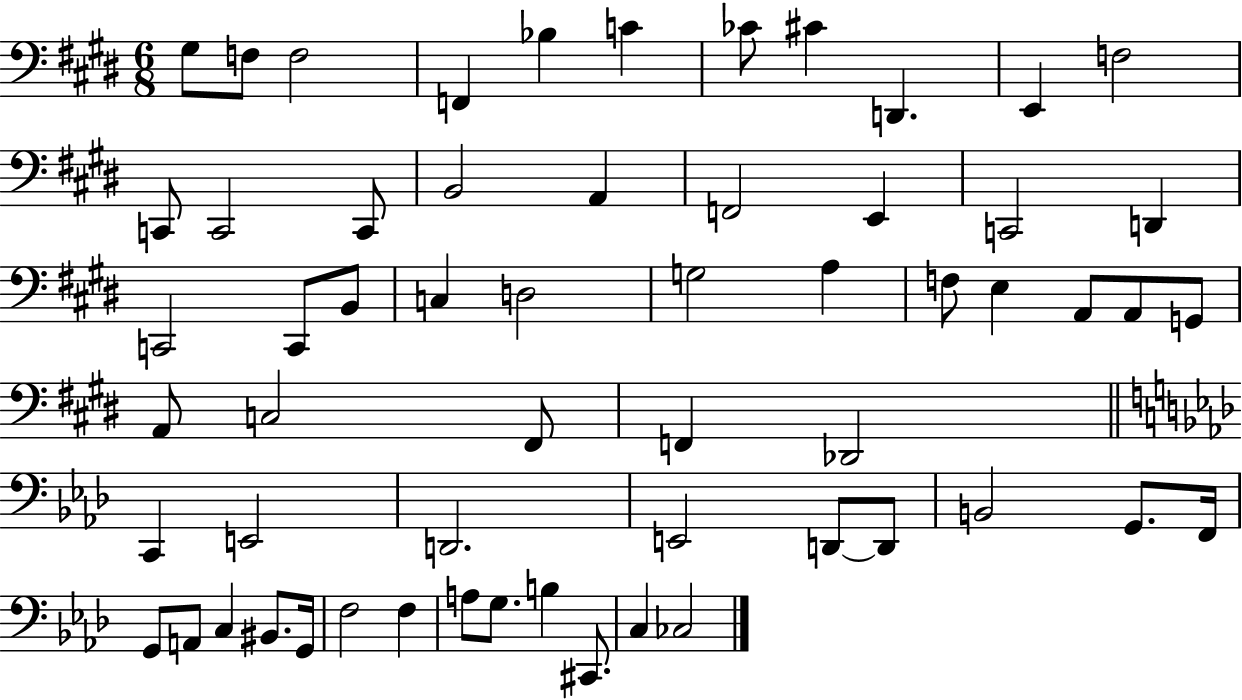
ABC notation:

X:1
T:
M:6/8
L:1/8
K:E clef=bass
G, =F, =F,4 | =F,,2 _B,2 =C2 | _C ^C2 =D,,3 | E,,2 =F,4 |
=C,, =C,,4 =C,, | B,,4 A,,2 | =F,,4 E,,2 | =C,,4 =D,,2 |
=C,,4 =C,, B,, | =C,2 =D,4 | =G,4 A,2 | =F, E,2 A,, A,, =G,, |
A,, =C,4 F,, | =F,,2 _D,,4 ||
K:Fm clef=bass
C,,2 =E,,4 | =D,,6 | =E,,4 =D,,- =D,, | =B,,4 G,,3/2 F,,/2 |
G,, =A,, C,2 ^B,,3/2 G,,/2 | F,4 F,2 | =A, G,3/2 =B,2 ^C,,3/2 | C,2 _C,4 |]